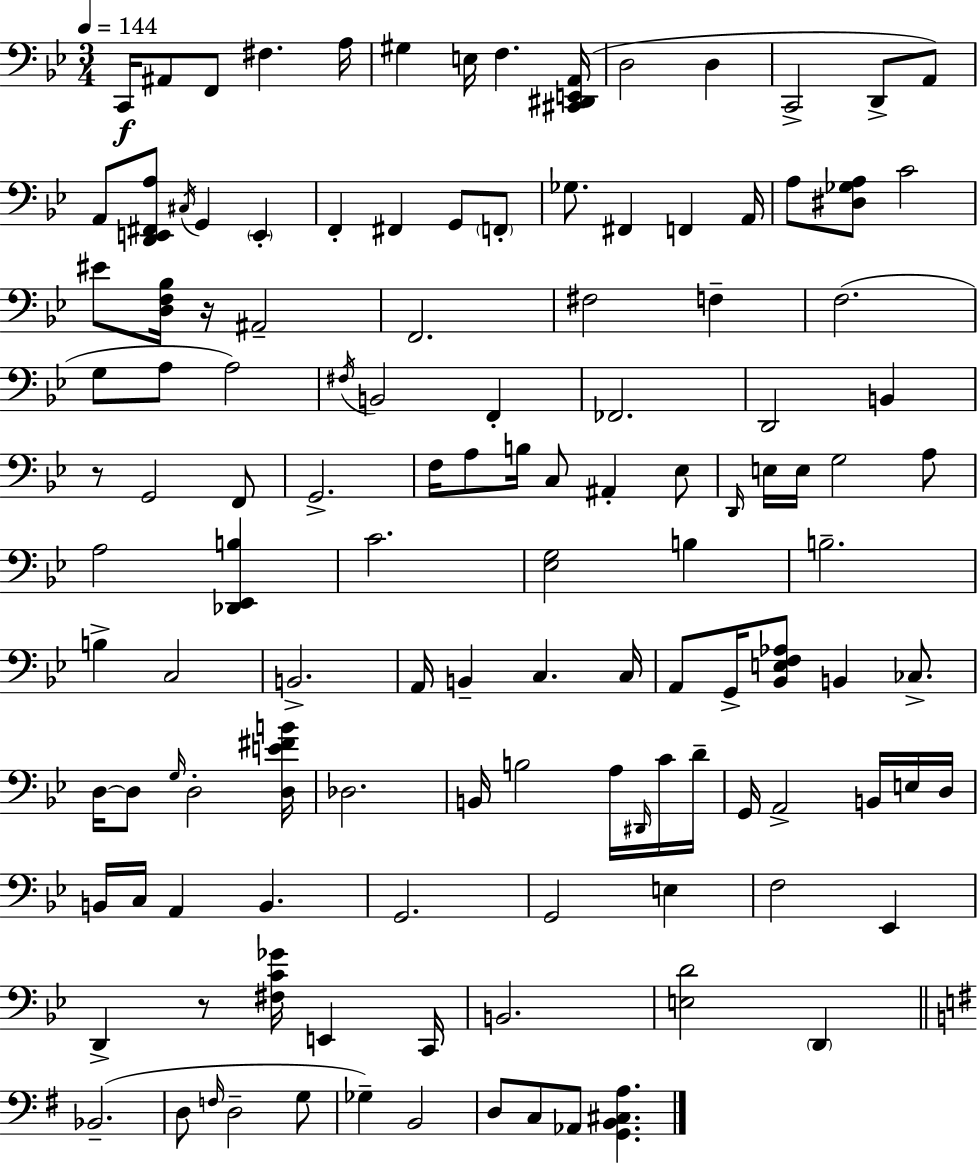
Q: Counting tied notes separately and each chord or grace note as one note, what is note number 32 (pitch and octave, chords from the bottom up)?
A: [D3,F3,Bb3]